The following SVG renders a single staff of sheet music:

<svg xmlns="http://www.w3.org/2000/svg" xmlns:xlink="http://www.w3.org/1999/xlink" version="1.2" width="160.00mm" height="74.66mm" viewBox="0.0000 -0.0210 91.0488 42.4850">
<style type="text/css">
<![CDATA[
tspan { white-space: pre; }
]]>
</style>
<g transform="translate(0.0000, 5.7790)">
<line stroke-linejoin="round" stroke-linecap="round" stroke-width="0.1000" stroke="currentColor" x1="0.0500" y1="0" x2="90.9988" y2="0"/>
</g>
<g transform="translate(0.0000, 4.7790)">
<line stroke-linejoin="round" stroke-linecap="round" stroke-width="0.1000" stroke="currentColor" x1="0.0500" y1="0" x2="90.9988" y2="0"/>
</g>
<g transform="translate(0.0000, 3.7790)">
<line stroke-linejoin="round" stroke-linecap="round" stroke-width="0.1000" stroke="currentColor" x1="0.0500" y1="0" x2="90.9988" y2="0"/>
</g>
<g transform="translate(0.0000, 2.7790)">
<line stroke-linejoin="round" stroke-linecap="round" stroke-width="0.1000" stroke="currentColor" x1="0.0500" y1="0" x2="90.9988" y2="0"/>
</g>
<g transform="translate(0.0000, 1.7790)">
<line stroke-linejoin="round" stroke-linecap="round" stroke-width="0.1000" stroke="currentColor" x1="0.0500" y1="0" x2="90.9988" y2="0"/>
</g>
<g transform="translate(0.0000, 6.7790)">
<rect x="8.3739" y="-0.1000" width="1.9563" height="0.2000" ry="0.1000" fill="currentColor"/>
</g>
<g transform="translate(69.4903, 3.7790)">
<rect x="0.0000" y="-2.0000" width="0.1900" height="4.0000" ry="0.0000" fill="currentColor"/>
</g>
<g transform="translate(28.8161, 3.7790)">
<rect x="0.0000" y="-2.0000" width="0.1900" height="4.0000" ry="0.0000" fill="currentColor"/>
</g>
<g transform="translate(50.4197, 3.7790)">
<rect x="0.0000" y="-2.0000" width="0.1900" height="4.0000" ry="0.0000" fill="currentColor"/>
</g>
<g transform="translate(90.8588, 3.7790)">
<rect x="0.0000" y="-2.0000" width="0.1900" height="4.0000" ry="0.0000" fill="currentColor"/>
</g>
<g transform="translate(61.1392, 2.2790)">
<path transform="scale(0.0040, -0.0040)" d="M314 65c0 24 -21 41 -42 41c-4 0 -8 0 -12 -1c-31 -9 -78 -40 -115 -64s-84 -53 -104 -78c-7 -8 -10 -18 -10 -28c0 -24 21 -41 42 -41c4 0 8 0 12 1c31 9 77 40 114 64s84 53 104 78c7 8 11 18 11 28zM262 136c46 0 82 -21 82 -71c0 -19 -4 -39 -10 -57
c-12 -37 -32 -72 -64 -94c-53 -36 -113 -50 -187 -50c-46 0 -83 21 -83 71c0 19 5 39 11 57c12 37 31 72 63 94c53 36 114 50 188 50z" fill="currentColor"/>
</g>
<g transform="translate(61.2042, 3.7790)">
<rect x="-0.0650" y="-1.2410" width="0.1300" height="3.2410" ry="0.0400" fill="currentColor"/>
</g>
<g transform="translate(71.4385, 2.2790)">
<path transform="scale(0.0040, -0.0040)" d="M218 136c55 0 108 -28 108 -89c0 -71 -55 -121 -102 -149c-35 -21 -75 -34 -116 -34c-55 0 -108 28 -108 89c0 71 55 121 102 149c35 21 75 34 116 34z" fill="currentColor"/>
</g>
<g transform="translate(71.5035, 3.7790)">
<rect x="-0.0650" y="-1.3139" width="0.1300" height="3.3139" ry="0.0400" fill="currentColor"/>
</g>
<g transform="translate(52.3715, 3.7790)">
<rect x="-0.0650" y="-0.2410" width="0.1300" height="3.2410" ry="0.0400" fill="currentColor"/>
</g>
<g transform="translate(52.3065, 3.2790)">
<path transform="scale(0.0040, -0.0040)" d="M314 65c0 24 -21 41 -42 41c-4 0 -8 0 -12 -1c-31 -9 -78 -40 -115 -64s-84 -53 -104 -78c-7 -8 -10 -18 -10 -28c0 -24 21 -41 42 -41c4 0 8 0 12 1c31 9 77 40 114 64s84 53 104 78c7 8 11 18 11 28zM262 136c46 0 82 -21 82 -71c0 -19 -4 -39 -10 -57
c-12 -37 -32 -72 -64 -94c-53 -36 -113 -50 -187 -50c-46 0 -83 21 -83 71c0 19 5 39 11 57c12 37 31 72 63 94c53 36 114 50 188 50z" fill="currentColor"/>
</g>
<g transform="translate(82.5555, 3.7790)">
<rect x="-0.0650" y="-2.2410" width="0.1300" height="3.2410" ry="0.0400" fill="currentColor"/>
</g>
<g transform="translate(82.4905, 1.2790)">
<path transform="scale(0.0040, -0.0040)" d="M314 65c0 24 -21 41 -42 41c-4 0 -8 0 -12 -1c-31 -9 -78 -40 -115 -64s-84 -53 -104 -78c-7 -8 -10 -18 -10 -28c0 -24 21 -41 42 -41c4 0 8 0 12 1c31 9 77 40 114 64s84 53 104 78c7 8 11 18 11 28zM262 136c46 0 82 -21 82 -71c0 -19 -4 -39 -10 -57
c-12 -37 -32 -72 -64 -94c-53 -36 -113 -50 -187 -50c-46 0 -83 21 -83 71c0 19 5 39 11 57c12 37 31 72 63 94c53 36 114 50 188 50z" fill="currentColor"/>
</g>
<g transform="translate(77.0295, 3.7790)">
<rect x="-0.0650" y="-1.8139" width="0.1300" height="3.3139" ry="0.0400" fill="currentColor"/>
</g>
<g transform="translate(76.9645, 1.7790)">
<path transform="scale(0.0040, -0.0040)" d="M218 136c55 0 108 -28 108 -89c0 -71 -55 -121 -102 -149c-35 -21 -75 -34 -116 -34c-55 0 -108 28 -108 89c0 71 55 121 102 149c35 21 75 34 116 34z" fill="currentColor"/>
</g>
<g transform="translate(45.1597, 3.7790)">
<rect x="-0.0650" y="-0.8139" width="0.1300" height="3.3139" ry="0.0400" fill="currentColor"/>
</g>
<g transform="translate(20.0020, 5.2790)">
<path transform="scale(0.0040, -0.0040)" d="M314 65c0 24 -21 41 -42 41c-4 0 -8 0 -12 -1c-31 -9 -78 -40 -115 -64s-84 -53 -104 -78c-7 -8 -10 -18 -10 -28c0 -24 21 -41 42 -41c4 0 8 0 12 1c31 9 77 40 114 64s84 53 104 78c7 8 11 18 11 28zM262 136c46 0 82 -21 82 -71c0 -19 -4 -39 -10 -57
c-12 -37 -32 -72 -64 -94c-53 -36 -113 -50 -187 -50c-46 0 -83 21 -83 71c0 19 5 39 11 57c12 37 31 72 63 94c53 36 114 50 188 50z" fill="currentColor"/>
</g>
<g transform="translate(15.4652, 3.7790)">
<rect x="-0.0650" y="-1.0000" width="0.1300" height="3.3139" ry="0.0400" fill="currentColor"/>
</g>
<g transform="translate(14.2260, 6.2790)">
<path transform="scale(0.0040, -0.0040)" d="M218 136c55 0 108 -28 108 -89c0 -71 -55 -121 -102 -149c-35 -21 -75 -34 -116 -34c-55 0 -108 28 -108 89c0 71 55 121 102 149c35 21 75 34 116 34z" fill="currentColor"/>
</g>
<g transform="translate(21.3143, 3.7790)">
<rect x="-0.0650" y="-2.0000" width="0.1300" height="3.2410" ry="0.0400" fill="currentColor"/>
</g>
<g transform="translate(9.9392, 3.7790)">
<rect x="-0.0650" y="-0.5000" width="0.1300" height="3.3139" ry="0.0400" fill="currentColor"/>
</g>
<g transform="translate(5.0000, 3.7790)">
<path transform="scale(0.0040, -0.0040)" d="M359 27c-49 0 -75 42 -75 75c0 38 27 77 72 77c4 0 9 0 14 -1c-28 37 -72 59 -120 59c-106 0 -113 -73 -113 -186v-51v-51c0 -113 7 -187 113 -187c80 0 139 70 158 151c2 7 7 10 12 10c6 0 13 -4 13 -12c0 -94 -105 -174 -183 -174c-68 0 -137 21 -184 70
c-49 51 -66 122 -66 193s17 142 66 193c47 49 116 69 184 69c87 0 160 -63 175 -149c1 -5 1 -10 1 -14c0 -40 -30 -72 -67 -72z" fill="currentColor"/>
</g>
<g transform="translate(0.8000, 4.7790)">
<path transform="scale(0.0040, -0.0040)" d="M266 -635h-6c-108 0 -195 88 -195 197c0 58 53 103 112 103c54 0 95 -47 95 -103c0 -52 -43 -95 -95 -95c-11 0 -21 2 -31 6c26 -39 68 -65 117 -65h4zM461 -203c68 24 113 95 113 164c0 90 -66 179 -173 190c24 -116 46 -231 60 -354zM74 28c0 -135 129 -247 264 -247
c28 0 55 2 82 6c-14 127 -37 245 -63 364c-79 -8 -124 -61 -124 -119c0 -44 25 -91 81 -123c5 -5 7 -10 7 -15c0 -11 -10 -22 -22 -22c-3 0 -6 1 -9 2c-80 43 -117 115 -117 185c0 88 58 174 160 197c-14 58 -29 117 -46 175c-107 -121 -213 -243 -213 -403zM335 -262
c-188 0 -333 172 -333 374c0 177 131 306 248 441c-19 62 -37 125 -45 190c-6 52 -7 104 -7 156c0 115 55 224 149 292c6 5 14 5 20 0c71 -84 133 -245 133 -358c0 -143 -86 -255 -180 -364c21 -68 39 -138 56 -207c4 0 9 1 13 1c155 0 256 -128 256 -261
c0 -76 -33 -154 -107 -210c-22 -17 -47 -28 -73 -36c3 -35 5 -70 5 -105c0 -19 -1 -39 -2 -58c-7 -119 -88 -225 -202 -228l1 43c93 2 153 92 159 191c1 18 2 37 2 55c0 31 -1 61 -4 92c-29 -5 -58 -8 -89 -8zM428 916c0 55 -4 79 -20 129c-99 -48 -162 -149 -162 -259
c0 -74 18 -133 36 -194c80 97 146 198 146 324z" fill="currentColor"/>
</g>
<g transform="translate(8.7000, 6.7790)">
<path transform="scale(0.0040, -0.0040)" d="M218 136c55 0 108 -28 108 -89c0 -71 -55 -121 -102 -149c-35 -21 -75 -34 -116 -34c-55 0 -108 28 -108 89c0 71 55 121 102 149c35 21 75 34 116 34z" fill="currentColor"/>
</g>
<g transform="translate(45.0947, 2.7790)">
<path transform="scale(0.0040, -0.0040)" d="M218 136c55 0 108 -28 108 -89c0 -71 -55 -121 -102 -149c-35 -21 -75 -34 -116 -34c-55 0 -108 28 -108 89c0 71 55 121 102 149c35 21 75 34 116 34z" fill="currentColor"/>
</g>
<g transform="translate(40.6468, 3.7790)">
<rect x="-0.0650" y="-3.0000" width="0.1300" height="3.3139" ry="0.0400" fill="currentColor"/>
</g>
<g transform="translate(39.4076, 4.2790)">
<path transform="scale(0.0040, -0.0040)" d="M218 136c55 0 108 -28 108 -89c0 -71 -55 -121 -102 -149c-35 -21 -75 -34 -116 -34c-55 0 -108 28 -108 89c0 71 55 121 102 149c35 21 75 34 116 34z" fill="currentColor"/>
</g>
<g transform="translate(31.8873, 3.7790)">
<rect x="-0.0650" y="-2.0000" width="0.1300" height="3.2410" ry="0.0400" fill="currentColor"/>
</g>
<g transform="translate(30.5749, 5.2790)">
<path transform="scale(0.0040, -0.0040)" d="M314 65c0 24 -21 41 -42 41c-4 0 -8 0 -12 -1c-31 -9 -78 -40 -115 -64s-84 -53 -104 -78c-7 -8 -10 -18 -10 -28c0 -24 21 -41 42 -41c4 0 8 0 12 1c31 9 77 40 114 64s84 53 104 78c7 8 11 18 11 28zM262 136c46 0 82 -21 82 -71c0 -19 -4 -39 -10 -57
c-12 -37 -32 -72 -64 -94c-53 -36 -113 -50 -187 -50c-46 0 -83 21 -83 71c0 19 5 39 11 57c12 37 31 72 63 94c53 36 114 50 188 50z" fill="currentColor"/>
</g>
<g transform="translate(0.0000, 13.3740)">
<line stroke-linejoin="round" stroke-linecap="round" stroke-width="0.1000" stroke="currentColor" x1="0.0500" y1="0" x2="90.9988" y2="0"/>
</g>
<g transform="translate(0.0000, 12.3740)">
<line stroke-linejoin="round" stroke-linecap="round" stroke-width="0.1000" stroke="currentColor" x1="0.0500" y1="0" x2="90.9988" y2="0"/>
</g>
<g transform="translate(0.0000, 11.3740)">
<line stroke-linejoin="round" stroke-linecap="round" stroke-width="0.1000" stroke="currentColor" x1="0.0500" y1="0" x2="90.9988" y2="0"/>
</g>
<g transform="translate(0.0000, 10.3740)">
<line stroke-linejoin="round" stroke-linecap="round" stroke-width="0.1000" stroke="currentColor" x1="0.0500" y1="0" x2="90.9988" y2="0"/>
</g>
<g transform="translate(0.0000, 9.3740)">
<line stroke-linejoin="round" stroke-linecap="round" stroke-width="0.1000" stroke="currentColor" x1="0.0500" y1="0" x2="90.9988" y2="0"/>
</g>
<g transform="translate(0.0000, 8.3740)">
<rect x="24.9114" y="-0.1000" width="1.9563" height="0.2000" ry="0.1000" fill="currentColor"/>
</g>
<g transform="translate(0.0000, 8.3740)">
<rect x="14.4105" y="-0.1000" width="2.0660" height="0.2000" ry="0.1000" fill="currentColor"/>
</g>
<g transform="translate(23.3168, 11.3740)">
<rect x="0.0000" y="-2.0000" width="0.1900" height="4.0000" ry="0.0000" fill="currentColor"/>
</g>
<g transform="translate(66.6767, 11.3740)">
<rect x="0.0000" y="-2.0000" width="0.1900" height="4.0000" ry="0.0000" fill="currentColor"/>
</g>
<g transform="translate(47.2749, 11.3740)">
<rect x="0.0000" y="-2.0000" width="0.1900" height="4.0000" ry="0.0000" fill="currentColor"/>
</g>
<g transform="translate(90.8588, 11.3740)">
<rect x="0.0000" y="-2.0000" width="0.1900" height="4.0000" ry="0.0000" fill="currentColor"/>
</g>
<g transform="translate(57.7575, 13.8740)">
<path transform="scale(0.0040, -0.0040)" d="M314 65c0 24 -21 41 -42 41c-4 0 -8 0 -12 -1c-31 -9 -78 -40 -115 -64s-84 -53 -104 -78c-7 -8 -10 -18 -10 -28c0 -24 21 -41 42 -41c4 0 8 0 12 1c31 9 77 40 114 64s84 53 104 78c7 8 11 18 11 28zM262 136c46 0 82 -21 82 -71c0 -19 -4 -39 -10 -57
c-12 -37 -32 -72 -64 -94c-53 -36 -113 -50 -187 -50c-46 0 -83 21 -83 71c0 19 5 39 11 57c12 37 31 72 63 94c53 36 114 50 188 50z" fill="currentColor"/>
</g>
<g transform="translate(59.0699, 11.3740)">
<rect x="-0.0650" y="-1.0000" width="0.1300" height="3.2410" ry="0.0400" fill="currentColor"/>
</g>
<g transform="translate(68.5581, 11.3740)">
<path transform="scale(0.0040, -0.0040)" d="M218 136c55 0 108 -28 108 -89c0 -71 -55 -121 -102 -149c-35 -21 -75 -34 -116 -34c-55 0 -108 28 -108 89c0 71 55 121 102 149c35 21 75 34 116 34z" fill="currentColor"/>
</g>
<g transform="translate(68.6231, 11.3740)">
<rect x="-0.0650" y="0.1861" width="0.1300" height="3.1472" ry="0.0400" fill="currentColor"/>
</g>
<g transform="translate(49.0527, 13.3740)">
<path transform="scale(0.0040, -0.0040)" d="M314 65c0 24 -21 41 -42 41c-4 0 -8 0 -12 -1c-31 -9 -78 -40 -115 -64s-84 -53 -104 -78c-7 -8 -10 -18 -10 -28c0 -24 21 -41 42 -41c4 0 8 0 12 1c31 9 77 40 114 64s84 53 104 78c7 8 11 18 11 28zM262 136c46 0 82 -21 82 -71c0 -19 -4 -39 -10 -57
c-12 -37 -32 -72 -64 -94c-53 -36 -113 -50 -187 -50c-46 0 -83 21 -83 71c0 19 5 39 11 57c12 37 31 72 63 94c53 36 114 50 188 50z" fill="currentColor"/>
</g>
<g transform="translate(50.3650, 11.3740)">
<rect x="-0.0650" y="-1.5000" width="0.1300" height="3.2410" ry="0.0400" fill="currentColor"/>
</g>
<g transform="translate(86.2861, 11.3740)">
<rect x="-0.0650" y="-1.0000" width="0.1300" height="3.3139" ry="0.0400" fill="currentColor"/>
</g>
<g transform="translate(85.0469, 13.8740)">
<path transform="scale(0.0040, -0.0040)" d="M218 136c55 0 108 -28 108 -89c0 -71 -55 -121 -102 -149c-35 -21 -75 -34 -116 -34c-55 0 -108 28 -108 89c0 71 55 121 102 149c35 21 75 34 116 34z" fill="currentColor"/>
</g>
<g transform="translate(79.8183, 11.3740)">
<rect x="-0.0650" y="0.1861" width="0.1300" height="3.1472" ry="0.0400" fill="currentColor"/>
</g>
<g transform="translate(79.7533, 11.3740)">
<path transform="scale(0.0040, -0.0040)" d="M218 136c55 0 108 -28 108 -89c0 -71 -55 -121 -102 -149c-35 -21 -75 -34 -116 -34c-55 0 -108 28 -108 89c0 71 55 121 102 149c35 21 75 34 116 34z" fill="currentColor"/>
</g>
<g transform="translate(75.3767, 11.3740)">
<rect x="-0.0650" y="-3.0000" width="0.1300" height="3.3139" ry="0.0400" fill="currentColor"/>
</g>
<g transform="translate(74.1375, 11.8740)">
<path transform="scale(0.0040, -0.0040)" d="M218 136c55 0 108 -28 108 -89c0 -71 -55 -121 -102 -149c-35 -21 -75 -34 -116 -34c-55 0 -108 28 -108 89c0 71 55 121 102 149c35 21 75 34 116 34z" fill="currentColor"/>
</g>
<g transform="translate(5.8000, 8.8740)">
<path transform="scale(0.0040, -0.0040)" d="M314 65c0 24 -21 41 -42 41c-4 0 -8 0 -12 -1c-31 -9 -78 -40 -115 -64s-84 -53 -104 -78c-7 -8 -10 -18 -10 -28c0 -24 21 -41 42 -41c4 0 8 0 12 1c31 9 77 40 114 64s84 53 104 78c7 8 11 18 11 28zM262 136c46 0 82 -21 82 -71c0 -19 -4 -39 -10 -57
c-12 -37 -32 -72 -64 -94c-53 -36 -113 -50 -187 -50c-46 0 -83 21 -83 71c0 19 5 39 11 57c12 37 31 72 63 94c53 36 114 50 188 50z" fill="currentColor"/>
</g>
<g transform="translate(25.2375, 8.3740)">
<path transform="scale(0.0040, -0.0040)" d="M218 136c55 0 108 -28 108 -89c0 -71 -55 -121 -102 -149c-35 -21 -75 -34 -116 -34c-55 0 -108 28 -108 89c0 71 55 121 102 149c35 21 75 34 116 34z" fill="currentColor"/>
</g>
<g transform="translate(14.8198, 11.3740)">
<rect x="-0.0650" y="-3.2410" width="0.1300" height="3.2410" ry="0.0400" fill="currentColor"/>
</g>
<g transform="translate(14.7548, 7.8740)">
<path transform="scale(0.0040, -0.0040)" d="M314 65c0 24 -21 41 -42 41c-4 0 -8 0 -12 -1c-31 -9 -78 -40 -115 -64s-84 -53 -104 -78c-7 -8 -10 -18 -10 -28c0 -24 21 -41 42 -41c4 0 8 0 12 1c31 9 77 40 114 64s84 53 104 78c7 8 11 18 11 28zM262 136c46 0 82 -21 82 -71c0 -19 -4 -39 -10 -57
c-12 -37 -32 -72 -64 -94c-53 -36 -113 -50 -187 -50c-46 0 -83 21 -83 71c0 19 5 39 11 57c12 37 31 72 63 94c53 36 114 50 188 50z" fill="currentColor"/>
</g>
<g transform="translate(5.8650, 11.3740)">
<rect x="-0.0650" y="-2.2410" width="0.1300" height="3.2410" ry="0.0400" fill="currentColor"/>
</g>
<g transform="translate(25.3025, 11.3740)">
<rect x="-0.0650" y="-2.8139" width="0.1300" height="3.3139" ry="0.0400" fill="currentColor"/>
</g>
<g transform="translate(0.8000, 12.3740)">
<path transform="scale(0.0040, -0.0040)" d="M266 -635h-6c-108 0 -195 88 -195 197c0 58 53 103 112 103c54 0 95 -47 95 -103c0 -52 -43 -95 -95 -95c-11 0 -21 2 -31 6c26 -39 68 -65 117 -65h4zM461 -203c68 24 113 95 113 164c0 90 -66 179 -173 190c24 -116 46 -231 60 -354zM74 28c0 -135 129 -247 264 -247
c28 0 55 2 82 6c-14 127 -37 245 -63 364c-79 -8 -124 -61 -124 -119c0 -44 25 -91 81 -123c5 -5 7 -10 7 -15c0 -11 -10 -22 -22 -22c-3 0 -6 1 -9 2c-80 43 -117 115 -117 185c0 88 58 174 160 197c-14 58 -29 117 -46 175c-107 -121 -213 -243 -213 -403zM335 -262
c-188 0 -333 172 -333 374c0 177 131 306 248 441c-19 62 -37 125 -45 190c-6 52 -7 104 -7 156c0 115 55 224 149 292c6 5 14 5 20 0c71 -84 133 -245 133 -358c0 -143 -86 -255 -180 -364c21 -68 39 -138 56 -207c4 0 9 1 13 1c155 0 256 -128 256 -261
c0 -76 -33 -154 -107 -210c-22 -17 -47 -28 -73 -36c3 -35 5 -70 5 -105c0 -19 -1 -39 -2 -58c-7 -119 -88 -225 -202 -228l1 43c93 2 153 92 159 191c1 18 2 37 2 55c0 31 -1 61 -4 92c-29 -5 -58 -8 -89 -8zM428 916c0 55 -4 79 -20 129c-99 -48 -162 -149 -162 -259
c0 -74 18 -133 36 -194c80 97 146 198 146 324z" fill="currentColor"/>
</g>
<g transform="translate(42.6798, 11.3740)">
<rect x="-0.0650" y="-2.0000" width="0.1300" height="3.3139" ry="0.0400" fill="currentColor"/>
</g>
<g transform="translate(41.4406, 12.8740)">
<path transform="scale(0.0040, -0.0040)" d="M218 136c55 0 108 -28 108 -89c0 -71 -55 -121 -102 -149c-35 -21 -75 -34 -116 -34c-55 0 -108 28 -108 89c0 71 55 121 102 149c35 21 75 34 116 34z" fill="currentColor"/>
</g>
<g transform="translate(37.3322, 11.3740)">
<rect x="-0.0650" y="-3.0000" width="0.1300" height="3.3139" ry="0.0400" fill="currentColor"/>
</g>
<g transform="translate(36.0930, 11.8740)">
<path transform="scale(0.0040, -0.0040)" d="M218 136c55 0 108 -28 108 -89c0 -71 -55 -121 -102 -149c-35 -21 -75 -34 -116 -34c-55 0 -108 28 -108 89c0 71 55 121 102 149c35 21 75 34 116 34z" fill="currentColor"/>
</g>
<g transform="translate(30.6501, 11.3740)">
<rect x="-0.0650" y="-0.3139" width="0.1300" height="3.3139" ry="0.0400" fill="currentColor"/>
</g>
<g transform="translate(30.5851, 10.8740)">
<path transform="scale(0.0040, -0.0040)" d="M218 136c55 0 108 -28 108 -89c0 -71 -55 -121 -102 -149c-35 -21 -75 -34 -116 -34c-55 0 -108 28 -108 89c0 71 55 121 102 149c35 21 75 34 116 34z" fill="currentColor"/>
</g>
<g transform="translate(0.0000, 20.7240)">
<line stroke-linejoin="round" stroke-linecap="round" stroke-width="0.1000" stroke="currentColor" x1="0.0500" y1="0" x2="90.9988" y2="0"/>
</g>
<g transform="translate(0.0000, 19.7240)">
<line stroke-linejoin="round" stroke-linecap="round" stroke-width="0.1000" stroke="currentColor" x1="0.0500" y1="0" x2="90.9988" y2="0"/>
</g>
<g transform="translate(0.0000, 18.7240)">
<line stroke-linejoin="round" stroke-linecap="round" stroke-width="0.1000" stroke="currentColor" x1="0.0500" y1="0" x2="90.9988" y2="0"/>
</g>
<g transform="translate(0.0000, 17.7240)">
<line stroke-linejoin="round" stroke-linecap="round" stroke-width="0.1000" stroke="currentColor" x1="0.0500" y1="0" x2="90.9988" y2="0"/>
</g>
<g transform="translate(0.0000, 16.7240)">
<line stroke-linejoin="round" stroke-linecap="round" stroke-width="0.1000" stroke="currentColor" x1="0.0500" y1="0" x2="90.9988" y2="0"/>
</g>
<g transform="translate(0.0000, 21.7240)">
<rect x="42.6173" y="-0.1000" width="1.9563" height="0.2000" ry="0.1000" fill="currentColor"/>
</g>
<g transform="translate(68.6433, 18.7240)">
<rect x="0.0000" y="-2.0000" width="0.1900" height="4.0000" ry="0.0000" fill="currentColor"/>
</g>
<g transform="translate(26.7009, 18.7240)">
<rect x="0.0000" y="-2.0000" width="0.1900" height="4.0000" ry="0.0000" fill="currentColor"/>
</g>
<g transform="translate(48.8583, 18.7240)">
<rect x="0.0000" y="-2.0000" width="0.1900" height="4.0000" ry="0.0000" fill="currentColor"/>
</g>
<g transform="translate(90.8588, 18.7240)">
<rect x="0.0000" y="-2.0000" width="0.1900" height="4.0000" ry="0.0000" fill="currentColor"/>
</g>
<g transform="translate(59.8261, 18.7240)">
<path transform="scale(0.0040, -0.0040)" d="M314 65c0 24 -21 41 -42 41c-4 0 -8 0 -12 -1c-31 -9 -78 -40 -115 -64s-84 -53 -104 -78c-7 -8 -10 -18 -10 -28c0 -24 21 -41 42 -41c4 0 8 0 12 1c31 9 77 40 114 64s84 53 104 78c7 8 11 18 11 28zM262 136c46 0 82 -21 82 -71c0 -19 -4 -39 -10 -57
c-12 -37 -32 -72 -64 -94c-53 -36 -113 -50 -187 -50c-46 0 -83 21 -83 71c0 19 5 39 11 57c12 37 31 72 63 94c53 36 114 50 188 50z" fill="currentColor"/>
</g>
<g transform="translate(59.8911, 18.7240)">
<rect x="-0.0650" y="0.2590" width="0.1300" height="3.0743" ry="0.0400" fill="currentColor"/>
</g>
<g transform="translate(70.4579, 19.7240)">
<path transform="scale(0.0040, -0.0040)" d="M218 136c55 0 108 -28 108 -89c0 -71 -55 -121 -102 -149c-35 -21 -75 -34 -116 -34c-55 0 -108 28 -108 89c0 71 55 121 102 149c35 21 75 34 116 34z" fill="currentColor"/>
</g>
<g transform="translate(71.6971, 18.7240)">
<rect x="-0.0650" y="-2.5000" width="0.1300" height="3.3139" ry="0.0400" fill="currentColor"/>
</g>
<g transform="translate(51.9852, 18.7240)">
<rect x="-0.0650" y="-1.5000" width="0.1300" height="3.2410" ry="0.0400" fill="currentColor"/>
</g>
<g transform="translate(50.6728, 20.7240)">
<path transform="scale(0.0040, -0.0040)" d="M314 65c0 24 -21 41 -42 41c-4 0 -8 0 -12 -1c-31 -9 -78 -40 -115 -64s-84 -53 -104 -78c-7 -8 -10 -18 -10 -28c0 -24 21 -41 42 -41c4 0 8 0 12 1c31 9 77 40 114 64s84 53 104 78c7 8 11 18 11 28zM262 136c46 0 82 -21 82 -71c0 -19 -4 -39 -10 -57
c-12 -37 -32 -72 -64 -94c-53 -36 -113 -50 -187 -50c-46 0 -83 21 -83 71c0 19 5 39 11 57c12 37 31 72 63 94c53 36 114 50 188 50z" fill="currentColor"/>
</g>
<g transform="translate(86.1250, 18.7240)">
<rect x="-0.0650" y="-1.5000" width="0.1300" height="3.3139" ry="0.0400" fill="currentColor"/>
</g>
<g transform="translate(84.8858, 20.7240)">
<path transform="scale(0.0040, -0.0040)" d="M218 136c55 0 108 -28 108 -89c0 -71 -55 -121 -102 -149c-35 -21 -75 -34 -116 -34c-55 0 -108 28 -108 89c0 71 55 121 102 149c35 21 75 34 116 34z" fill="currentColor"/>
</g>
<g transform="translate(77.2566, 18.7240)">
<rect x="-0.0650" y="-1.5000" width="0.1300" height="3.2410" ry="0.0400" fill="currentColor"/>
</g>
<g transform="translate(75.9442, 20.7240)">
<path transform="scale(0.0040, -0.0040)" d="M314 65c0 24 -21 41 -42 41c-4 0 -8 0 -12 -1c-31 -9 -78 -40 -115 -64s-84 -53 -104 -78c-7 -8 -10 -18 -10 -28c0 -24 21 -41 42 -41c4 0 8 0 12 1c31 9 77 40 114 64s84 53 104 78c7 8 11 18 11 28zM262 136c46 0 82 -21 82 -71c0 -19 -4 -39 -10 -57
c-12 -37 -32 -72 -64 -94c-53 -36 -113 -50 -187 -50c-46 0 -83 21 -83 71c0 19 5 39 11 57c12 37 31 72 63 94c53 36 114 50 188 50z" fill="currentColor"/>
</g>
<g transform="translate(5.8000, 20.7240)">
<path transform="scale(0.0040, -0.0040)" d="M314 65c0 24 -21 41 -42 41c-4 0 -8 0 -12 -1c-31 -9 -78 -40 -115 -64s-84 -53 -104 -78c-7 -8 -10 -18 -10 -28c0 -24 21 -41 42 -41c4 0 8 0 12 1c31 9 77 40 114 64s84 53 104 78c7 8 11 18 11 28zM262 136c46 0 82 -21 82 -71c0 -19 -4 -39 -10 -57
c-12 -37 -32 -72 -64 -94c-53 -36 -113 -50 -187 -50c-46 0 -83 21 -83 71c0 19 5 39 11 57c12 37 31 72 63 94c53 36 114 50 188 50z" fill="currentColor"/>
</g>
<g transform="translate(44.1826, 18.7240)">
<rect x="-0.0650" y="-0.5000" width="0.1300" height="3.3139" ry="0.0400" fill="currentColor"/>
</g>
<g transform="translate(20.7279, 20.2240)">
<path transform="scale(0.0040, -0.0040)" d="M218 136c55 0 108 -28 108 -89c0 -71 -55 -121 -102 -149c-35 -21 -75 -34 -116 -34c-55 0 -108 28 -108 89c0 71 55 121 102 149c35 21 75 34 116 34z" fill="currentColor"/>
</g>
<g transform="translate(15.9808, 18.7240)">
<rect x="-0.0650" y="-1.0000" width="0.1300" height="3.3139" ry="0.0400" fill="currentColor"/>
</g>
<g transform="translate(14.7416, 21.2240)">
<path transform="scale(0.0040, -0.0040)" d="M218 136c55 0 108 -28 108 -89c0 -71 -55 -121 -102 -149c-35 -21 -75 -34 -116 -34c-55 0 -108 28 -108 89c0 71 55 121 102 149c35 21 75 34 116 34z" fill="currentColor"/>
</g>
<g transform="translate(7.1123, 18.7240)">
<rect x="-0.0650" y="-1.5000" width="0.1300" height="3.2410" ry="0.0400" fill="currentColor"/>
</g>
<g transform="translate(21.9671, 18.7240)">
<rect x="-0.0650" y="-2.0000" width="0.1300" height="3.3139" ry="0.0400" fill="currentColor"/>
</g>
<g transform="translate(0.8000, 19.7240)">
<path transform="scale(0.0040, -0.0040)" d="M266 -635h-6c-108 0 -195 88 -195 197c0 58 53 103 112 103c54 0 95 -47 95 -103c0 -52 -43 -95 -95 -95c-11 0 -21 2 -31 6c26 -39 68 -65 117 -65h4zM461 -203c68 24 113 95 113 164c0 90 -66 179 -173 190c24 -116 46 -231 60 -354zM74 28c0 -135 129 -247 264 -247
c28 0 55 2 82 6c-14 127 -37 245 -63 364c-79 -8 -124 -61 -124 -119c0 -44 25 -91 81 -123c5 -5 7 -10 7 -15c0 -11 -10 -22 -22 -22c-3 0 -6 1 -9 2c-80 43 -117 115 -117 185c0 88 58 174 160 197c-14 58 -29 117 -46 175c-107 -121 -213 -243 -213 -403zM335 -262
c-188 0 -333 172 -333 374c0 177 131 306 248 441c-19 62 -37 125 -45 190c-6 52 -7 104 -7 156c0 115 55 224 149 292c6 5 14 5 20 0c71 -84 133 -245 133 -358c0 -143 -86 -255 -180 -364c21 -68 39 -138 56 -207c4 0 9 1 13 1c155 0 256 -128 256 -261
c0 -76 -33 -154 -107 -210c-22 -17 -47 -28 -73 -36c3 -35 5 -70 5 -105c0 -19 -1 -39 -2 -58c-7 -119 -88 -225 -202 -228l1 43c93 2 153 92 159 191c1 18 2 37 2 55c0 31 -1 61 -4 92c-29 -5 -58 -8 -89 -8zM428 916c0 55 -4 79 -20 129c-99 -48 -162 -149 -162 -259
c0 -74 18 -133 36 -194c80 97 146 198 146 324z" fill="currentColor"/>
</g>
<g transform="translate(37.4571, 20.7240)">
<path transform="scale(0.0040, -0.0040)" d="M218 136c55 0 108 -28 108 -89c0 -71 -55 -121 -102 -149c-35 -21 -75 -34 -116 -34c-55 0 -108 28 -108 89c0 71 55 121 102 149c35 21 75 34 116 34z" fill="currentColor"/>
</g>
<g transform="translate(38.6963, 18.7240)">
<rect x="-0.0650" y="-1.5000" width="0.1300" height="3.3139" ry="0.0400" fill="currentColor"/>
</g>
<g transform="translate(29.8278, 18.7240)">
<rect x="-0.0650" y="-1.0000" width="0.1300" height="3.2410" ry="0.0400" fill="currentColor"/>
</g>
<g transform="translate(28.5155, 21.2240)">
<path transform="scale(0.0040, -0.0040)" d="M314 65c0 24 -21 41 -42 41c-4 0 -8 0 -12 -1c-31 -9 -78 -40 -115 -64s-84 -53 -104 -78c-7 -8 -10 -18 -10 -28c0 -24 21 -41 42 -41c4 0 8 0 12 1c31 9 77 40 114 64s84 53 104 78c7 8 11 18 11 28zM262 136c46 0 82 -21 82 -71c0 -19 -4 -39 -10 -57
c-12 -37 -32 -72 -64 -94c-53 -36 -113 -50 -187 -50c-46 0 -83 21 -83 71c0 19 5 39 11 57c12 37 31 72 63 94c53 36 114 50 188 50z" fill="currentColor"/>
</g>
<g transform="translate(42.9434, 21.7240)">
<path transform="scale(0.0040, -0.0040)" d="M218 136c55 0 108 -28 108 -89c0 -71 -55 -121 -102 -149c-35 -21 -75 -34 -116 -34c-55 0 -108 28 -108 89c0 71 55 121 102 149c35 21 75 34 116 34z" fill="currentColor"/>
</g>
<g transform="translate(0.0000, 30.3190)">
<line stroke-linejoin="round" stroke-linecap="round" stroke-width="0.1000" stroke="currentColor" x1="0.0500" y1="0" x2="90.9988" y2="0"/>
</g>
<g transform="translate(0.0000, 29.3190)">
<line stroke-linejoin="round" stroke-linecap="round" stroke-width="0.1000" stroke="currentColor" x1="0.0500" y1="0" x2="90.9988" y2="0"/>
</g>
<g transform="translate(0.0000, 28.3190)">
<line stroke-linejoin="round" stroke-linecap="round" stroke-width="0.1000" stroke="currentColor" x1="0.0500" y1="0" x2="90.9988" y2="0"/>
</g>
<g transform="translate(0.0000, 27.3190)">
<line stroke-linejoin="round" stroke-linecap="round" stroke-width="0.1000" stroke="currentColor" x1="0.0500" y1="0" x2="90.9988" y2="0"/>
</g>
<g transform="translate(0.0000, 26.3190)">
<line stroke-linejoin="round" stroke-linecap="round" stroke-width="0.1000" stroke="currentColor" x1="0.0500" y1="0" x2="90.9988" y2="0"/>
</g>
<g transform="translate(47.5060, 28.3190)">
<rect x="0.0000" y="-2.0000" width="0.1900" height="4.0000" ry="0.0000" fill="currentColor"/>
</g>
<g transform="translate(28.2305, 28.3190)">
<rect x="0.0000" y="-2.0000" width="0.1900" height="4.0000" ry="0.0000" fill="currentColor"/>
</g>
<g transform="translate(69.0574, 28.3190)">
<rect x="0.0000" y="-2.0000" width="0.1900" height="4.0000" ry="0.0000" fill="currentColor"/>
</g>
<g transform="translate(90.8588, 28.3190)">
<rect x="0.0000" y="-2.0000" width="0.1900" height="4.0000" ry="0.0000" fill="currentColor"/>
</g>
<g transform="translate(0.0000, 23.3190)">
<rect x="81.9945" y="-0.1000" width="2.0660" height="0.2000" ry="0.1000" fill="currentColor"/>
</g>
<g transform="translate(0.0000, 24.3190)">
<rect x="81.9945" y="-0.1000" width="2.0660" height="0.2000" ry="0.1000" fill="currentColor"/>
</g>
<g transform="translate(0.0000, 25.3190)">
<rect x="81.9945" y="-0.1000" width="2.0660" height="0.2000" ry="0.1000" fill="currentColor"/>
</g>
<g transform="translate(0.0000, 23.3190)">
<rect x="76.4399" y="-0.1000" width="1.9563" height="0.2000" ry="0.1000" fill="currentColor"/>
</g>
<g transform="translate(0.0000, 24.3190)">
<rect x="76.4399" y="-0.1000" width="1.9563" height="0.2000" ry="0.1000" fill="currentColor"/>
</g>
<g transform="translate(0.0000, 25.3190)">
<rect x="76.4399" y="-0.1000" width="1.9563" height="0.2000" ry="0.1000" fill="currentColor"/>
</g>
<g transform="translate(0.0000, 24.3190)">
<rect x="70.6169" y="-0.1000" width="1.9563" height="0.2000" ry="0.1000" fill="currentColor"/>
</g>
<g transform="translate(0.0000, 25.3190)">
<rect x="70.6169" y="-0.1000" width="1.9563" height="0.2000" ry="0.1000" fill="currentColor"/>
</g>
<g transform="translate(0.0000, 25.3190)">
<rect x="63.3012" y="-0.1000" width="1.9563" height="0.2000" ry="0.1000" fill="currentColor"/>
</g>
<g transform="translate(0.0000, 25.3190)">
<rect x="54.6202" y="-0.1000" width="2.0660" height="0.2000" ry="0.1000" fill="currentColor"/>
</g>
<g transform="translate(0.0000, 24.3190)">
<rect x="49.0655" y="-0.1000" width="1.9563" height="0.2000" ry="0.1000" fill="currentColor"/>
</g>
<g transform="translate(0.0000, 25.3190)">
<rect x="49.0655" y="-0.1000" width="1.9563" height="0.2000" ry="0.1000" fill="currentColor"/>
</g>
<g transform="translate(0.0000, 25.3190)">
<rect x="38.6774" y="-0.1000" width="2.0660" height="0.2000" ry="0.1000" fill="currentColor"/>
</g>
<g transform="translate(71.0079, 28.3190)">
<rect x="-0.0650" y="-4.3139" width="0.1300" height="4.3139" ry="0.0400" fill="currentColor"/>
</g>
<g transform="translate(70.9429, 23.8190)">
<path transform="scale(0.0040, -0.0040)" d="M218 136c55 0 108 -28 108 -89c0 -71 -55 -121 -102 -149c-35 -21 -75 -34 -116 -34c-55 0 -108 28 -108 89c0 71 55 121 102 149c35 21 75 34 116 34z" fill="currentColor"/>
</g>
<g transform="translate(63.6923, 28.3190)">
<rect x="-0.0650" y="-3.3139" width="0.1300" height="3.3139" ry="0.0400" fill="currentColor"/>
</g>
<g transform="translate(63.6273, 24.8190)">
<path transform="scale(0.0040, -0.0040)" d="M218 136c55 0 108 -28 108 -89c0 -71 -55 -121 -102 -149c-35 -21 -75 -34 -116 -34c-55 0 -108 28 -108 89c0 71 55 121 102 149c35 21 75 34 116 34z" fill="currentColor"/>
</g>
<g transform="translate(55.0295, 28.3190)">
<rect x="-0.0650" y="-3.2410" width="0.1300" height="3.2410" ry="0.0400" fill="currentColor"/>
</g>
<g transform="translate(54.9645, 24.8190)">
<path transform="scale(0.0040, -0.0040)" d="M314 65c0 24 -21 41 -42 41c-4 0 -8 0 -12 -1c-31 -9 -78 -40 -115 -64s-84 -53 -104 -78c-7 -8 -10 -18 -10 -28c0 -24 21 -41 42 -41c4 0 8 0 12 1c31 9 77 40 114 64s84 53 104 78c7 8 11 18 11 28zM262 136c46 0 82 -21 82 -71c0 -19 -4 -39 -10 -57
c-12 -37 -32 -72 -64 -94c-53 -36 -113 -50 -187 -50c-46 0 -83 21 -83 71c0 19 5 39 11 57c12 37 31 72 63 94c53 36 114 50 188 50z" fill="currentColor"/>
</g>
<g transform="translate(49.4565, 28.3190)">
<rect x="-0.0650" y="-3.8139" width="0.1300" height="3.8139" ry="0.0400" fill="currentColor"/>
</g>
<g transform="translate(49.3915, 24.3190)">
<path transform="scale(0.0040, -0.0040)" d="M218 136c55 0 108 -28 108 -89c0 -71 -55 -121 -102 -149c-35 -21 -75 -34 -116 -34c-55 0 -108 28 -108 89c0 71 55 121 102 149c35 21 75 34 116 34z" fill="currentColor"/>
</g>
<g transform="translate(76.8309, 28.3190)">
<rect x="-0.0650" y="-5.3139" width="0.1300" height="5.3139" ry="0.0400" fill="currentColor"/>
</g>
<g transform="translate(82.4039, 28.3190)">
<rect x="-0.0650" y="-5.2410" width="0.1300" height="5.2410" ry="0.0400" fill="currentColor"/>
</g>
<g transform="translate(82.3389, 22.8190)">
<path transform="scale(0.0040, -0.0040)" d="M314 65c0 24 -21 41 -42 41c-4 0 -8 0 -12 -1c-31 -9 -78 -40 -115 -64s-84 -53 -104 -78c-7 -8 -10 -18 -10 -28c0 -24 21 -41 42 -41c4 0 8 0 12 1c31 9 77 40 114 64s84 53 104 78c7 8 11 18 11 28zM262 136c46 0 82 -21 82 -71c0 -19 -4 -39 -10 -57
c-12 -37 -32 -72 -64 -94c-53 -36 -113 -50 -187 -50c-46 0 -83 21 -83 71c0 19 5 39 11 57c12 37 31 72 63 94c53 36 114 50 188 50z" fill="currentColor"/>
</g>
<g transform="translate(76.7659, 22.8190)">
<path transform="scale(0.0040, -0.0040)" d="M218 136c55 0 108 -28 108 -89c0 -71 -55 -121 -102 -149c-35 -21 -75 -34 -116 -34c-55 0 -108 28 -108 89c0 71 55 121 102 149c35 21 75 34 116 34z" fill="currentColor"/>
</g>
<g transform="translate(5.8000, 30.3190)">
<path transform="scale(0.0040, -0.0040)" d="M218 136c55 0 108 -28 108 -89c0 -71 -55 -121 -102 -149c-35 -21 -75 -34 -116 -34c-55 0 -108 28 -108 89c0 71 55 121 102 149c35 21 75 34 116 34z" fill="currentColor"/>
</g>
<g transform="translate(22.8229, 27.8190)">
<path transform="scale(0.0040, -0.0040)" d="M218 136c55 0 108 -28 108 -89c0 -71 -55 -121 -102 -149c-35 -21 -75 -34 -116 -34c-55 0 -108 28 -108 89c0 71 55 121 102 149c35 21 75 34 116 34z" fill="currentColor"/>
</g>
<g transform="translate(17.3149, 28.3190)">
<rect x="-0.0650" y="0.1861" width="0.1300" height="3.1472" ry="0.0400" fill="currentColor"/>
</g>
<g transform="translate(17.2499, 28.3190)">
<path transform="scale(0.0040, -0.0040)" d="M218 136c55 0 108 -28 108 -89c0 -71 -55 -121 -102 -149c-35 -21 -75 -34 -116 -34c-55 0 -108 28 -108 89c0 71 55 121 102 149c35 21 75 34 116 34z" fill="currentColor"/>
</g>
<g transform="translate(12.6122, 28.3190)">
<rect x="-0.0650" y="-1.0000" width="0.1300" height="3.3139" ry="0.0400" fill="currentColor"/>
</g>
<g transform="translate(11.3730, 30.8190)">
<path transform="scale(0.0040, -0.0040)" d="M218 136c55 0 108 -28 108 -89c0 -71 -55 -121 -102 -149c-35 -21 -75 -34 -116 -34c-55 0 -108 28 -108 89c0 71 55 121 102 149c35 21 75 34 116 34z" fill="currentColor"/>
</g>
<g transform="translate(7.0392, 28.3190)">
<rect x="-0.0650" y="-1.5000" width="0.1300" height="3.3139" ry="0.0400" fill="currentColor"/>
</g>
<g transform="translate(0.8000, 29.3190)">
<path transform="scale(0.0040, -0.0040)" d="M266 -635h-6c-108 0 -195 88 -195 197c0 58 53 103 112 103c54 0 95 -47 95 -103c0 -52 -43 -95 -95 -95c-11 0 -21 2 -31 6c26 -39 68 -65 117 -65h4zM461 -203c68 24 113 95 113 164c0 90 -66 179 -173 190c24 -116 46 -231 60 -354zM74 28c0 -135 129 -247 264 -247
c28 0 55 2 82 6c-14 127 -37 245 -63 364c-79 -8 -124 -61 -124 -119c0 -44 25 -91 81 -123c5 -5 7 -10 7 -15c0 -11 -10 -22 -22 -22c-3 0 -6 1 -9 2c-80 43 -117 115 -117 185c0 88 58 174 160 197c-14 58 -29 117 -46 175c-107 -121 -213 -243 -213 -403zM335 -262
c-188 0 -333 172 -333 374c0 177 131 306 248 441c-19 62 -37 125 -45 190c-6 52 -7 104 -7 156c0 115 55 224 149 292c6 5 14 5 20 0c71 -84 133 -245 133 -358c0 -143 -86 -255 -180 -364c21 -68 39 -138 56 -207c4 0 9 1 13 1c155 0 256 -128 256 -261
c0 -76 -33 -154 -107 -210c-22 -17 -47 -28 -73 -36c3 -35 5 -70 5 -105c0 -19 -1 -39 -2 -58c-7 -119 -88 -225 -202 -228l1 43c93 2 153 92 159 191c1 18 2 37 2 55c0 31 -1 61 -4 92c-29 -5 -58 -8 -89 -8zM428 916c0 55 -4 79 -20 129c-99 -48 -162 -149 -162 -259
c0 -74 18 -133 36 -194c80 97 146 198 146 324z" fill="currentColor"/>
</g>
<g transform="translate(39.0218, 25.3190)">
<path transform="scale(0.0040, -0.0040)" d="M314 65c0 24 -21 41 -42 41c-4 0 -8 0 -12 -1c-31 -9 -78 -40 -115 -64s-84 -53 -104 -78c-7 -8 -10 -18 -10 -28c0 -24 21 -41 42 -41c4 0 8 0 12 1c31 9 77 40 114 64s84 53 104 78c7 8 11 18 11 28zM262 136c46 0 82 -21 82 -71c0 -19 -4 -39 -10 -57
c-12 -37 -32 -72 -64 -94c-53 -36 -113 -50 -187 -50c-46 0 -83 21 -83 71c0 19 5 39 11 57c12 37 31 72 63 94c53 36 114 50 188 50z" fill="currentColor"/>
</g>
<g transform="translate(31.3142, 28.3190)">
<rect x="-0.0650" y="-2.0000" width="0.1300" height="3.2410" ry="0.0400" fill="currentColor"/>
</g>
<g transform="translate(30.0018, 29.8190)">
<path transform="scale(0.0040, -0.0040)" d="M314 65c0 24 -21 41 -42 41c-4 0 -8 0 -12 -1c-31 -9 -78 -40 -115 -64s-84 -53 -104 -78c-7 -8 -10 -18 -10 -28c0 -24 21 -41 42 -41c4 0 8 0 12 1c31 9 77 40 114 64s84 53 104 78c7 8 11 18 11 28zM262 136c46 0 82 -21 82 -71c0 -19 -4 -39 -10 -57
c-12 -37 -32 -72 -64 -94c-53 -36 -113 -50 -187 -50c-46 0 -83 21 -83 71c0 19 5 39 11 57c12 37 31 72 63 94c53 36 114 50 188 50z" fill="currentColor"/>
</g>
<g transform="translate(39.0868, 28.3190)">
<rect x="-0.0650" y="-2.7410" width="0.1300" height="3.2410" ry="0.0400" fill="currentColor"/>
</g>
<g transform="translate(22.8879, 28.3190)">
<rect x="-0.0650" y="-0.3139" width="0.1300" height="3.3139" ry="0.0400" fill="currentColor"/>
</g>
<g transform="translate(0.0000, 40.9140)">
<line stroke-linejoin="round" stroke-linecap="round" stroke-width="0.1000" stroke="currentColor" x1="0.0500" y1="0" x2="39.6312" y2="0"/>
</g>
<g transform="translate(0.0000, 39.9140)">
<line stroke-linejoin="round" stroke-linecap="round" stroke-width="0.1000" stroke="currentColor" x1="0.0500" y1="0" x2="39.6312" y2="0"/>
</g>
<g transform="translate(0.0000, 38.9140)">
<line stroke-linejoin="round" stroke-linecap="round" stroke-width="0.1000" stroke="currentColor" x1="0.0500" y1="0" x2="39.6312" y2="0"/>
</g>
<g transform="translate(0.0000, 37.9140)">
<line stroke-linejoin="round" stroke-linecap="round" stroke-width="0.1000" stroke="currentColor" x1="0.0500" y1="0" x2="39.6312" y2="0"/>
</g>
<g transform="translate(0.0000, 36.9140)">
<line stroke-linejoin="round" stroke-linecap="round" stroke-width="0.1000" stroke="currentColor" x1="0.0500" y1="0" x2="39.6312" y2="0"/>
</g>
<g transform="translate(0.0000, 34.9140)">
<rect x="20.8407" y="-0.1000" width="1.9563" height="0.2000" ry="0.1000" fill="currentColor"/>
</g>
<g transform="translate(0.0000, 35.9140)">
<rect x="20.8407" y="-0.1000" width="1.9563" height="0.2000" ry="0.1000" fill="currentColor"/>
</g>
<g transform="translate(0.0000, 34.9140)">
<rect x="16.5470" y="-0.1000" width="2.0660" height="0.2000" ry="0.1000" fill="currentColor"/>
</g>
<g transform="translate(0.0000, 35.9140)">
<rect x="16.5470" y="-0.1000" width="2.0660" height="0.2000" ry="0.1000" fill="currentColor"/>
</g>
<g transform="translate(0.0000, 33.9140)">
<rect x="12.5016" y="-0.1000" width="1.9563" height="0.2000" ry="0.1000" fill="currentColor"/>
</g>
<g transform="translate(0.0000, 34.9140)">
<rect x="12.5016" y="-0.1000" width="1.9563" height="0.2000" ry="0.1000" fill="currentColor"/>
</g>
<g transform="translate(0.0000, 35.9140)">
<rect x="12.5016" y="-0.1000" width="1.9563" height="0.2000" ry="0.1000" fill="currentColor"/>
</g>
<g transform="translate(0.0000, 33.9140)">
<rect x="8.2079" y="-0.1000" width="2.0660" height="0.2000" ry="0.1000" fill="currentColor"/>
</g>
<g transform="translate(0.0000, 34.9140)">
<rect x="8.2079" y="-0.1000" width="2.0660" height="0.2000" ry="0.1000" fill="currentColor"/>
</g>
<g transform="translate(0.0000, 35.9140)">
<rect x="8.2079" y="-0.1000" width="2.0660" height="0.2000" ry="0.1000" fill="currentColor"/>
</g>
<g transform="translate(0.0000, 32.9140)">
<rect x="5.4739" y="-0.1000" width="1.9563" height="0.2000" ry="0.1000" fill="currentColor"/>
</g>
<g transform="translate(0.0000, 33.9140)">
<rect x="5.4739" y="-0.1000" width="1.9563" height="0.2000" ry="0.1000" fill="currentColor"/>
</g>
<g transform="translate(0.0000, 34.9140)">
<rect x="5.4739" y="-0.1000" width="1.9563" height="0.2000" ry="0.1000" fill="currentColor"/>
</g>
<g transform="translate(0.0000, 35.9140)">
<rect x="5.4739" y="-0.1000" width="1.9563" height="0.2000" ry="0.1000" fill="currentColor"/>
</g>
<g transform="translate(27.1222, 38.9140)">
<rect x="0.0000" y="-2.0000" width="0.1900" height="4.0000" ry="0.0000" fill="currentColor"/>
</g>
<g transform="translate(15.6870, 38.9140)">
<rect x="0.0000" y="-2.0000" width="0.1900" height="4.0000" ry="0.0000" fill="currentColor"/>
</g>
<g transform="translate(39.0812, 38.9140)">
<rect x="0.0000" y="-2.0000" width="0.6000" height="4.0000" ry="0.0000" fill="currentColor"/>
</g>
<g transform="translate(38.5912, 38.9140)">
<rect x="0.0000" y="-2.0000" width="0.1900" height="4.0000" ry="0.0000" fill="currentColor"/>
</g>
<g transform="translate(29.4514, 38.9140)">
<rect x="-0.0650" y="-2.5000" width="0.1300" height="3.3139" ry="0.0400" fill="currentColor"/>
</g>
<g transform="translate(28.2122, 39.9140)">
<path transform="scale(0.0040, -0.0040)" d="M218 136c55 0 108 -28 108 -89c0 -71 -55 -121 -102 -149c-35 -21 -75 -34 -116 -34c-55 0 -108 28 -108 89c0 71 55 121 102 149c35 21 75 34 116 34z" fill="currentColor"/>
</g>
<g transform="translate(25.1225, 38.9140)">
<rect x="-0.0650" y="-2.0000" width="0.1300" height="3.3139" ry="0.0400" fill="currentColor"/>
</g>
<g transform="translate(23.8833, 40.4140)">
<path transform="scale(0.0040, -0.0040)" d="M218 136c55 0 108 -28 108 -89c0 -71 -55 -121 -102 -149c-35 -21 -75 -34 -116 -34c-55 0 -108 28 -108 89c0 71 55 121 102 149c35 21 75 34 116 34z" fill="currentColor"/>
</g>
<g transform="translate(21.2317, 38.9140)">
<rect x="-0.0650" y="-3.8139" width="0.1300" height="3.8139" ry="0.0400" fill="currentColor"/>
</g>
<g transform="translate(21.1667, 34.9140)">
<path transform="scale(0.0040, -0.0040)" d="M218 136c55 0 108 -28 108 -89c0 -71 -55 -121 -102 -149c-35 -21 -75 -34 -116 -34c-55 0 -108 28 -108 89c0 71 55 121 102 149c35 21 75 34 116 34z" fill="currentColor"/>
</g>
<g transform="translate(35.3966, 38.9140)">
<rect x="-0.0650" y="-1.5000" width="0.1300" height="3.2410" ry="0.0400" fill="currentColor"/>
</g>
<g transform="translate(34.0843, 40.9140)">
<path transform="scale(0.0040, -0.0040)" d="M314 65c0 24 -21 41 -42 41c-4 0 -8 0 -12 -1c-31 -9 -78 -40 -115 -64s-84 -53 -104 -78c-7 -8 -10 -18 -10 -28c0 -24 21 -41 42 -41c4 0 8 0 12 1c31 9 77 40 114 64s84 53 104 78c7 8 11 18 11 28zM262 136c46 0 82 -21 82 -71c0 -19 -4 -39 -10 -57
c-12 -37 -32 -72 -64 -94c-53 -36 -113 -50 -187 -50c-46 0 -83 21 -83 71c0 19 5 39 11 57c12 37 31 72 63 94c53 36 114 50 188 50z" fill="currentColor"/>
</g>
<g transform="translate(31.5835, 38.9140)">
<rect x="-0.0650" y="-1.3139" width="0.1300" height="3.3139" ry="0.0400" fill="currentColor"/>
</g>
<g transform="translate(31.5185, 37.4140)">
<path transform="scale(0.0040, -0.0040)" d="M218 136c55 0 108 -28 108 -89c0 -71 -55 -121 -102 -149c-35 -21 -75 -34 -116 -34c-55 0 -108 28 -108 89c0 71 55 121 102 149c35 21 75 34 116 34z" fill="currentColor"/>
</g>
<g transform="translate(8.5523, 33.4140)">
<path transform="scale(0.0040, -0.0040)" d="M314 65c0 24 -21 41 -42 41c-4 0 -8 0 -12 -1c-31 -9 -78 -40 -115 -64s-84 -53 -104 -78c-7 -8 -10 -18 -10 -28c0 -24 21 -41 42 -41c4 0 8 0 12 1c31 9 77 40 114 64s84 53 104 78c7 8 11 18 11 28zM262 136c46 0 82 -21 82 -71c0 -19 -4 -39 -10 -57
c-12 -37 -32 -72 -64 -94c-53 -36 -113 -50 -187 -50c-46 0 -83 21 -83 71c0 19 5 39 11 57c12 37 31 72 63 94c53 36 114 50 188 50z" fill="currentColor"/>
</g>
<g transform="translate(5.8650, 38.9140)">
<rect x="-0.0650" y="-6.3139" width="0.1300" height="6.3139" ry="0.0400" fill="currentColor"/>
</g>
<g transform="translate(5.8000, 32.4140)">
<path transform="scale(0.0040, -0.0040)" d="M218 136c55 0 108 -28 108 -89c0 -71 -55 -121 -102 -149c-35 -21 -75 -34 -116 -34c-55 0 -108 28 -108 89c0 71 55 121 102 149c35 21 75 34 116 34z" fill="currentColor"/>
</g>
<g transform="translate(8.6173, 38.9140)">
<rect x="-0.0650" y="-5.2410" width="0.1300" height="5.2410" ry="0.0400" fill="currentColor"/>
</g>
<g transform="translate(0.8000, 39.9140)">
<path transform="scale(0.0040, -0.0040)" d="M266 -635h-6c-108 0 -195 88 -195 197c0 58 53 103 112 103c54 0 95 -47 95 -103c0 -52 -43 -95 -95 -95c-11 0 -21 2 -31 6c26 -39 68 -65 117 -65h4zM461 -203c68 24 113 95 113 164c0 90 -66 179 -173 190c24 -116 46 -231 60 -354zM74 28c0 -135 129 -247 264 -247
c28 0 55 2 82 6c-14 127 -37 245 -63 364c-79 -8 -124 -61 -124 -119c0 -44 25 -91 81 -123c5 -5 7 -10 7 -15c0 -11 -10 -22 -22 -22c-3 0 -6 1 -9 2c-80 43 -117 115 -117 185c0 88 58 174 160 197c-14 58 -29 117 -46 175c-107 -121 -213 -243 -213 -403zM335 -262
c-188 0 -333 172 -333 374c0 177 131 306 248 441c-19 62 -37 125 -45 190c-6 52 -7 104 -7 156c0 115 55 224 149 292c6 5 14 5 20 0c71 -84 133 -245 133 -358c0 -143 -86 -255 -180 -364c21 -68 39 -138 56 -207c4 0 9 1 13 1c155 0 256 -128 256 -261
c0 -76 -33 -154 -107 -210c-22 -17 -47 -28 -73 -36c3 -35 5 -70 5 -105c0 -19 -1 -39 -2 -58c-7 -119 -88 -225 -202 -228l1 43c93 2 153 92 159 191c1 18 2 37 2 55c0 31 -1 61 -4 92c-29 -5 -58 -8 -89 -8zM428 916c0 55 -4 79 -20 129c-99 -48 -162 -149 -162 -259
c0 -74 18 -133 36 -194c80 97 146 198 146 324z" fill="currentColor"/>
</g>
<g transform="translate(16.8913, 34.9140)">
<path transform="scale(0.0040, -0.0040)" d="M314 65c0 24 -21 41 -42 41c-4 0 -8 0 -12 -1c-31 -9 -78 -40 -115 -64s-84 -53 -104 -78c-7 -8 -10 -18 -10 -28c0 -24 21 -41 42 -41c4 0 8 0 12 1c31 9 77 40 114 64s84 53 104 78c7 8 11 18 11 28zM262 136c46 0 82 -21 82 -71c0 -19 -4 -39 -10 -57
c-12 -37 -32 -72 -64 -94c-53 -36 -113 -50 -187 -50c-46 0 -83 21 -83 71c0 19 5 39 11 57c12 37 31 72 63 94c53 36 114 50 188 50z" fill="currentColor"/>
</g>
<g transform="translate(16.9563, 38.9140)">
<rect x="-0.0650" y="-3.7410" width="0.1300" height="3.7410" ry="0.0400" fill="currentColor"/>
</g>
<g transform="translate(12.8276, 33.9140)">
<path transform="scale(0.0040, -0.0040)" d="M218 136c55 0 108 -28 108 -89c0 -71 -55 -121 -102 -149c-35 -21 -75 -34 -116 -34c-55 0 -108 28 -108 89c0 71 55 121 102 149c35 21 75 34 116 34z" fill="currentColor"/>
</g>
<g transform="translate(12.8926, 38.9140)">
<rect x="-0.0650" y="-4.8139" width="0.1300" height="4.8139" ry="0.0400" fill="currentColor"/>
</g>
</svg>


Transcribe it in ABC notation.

X:1
T:
M:C
L:1/8
K:C
C2 D2 F4 | F4 A2 d2 | c4 e4 | e2 f2 g4 |
g4 b4 | a2 c2 A2 F2 | E4 D4 | B2 A2 B2 D2 |
E4 D2 F2 | D4 E2 C2 | E4 B4 | G2 E4 E2 |
E2 D2 B2 c2 | F4 a4 | c'2 b4 b2 | d'2 f'2 f'4 |
a'2 f'4 e'2 | c'4 c'2 F2 | G2 e2 E4 |]